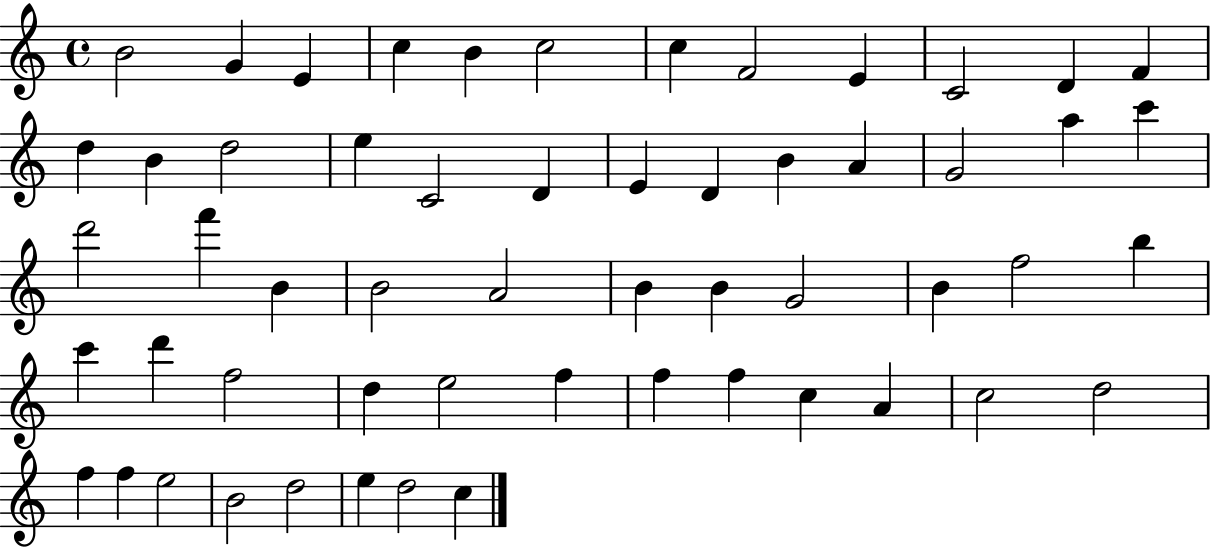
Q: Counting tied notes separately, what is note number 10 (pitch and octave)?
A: C4